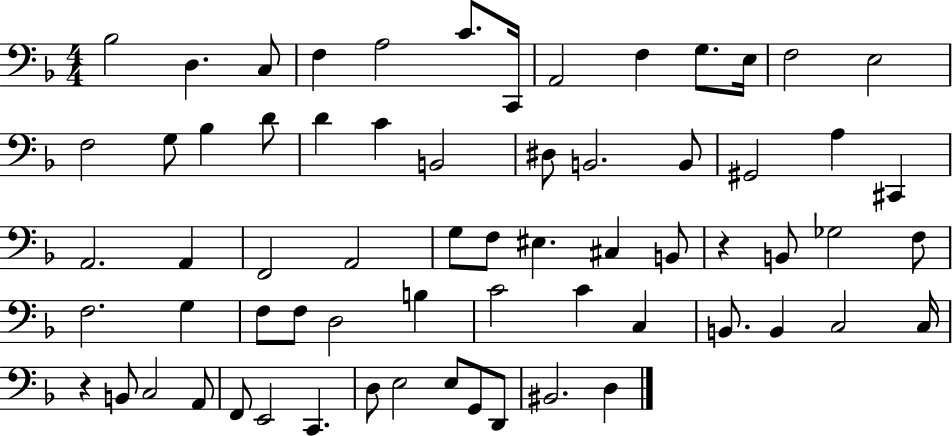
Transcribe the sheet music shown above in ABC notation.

X:1
T:
M:4/4
L:1/8
K:F clef=bass
B,4 D,3 C, | F,2 A,4 C3/2 C,,/2 | A,,4 F,2 G,3/2 E,/2 | F,4 E,4 |
F,4 G, B,2 D | D2 C2 =B,,4 | ^D, =B,,6 =B,, | ^G,,4 A,2 ^C,,2 |
A,,6 A,,2 | F,,4 A,,4 | G, F, ^E,3 ^C,2 =B,, | z2 =B,, _G,4 F, |
F,6 G,2 | F, F, D,4 =B,2 | C4 C2 C,2 | =B,,3/2 =B,,2 C,4 C,/2 |
z2 =B,, C,4 A,, | F,, E,,4 C,,3 | D, E,4 E, G,, D,, | ^B,,6 D,2 |]